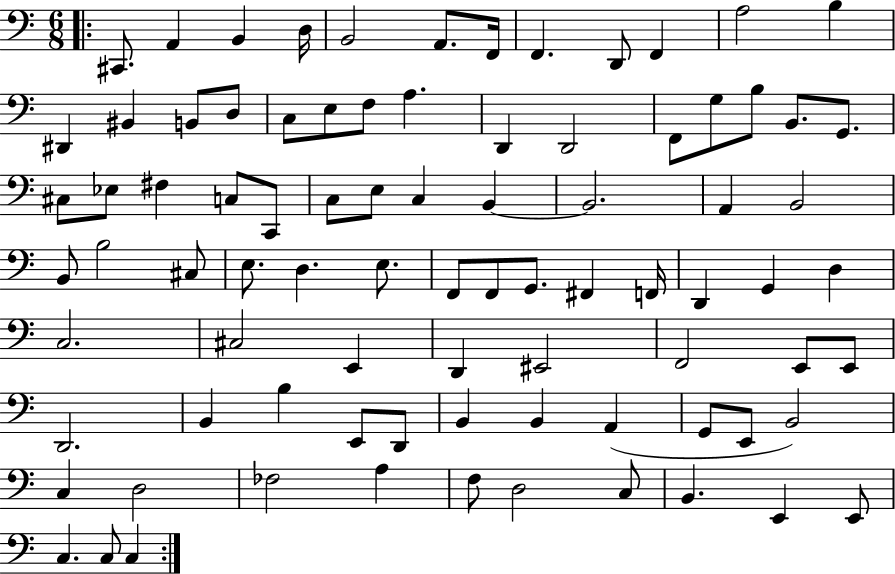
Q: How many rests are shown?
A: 0